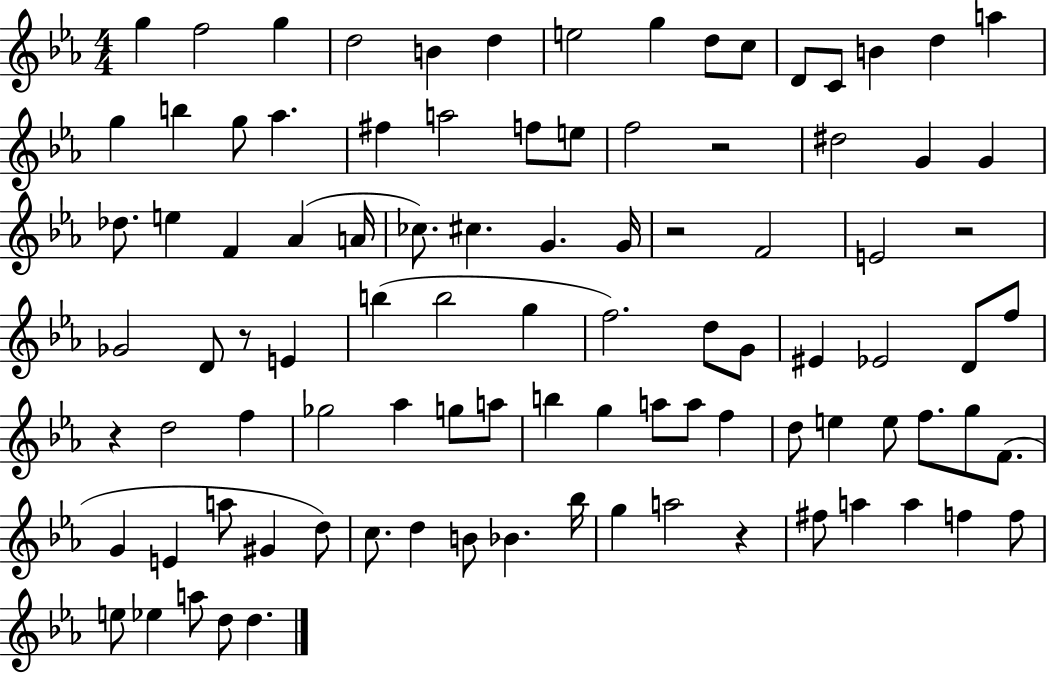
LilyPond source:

{
  \clef treble
  \numericTimeSignature
  \time 4/4
  \key ees \major
  g''4 f''2 g''4 | d''2 b'4 d''4 | e''2 g''4 d''8 c''8 | d'8 c'8 b'4 d''4 a''4 | \break g''4 b''4 g''8 aes''4. | fis''4 a''2 f''8 e''8 | f''2 r2 | dis''2 g'4 g'4 | \break des''8. e''4 f'4 aes'4( a'16 | ces''8.) cis''4. g'4. g'16 | r2 f'2 | e'2 r2 | \break ges'2 d'8 r8 e'4 | b''4( b''2 g''4 | f''2.) d''8 g'8 | eis'4 ees'2 d'8 f''8 | \break r4 d''2 f''4 | ges''2 aes''4 g''8 a''8 | b''4 g''4 a''8 a''8 f''4 | d''8 e''4 e''8 f''8. g''8 f'8.( | \break g'4 e'4 a''8 gis'4 d''8) | c''8. d''4 b'8 bes'4. bes''16 | g''4 a''2 r4 | fis''8 a''4 a''4 f''4 f''8 | \break e''8 ees''4 a''8 d''8 d''4. | \bar "|."
}